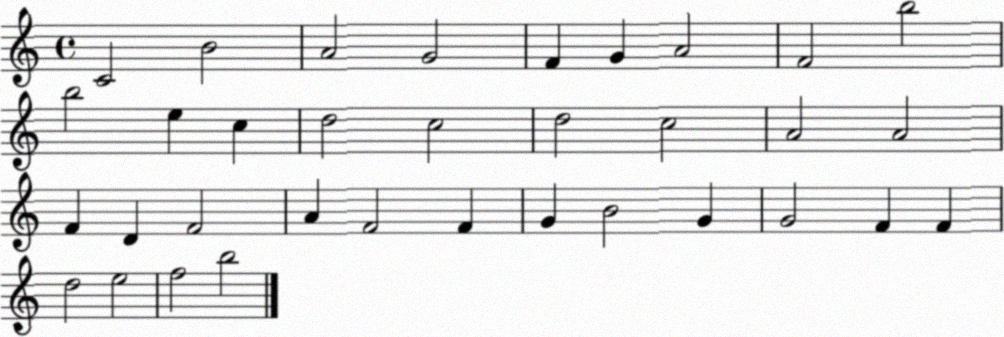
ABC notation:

X:1
T:
M:C
L:1/8
K:C
C4 B4 | A4 G4 | F2 G2 A4 | F4 b4 |
b4 e2 c2 | d4 c4 | d4 c4 | A4 A4 |
F2 D2 F4 | A2 F4 F2 | G2 B4 G2 | G4 F2 F2 |
d4 e4 | f4 b4 |]